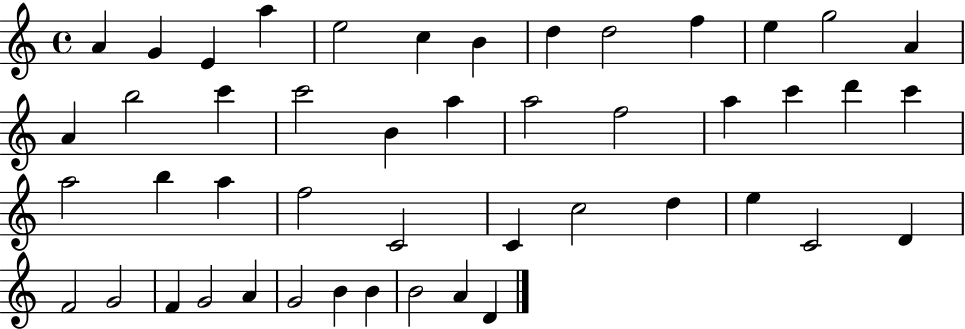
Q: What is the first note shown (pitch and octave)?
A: A4